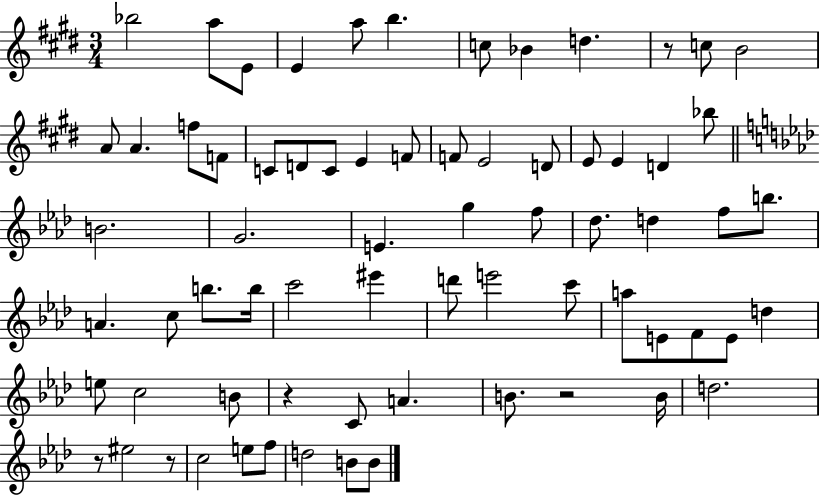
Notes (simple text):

Bb5/h A5/e E4/e E4/q A5/e B5/q. C5/e Bb4/q D5/q. R/e C5/e B4/h A4/e A4/q. F5/e F4/e C4/e D4/e C4/e E4/q F4/e F4/e E4/h D4/e E4/e E4/q D4/q Bb5/e B4/h. G4/h. E4/q. G5/q F5/e Db5/e. D5/q F5/e B5/e. A4/q. C5/e B5/e. B5/s C6/h E#6/q D6/e E6/h C6/e A5/e E4/e F4/e E4/e D5/q E5/e C5/h B4/e R/q C4/e A4/q. B4/e. R/h B4/s D5/h. R/e E#5/h R/e C5/h E5/e F5/e D5/h B4/e B4/e